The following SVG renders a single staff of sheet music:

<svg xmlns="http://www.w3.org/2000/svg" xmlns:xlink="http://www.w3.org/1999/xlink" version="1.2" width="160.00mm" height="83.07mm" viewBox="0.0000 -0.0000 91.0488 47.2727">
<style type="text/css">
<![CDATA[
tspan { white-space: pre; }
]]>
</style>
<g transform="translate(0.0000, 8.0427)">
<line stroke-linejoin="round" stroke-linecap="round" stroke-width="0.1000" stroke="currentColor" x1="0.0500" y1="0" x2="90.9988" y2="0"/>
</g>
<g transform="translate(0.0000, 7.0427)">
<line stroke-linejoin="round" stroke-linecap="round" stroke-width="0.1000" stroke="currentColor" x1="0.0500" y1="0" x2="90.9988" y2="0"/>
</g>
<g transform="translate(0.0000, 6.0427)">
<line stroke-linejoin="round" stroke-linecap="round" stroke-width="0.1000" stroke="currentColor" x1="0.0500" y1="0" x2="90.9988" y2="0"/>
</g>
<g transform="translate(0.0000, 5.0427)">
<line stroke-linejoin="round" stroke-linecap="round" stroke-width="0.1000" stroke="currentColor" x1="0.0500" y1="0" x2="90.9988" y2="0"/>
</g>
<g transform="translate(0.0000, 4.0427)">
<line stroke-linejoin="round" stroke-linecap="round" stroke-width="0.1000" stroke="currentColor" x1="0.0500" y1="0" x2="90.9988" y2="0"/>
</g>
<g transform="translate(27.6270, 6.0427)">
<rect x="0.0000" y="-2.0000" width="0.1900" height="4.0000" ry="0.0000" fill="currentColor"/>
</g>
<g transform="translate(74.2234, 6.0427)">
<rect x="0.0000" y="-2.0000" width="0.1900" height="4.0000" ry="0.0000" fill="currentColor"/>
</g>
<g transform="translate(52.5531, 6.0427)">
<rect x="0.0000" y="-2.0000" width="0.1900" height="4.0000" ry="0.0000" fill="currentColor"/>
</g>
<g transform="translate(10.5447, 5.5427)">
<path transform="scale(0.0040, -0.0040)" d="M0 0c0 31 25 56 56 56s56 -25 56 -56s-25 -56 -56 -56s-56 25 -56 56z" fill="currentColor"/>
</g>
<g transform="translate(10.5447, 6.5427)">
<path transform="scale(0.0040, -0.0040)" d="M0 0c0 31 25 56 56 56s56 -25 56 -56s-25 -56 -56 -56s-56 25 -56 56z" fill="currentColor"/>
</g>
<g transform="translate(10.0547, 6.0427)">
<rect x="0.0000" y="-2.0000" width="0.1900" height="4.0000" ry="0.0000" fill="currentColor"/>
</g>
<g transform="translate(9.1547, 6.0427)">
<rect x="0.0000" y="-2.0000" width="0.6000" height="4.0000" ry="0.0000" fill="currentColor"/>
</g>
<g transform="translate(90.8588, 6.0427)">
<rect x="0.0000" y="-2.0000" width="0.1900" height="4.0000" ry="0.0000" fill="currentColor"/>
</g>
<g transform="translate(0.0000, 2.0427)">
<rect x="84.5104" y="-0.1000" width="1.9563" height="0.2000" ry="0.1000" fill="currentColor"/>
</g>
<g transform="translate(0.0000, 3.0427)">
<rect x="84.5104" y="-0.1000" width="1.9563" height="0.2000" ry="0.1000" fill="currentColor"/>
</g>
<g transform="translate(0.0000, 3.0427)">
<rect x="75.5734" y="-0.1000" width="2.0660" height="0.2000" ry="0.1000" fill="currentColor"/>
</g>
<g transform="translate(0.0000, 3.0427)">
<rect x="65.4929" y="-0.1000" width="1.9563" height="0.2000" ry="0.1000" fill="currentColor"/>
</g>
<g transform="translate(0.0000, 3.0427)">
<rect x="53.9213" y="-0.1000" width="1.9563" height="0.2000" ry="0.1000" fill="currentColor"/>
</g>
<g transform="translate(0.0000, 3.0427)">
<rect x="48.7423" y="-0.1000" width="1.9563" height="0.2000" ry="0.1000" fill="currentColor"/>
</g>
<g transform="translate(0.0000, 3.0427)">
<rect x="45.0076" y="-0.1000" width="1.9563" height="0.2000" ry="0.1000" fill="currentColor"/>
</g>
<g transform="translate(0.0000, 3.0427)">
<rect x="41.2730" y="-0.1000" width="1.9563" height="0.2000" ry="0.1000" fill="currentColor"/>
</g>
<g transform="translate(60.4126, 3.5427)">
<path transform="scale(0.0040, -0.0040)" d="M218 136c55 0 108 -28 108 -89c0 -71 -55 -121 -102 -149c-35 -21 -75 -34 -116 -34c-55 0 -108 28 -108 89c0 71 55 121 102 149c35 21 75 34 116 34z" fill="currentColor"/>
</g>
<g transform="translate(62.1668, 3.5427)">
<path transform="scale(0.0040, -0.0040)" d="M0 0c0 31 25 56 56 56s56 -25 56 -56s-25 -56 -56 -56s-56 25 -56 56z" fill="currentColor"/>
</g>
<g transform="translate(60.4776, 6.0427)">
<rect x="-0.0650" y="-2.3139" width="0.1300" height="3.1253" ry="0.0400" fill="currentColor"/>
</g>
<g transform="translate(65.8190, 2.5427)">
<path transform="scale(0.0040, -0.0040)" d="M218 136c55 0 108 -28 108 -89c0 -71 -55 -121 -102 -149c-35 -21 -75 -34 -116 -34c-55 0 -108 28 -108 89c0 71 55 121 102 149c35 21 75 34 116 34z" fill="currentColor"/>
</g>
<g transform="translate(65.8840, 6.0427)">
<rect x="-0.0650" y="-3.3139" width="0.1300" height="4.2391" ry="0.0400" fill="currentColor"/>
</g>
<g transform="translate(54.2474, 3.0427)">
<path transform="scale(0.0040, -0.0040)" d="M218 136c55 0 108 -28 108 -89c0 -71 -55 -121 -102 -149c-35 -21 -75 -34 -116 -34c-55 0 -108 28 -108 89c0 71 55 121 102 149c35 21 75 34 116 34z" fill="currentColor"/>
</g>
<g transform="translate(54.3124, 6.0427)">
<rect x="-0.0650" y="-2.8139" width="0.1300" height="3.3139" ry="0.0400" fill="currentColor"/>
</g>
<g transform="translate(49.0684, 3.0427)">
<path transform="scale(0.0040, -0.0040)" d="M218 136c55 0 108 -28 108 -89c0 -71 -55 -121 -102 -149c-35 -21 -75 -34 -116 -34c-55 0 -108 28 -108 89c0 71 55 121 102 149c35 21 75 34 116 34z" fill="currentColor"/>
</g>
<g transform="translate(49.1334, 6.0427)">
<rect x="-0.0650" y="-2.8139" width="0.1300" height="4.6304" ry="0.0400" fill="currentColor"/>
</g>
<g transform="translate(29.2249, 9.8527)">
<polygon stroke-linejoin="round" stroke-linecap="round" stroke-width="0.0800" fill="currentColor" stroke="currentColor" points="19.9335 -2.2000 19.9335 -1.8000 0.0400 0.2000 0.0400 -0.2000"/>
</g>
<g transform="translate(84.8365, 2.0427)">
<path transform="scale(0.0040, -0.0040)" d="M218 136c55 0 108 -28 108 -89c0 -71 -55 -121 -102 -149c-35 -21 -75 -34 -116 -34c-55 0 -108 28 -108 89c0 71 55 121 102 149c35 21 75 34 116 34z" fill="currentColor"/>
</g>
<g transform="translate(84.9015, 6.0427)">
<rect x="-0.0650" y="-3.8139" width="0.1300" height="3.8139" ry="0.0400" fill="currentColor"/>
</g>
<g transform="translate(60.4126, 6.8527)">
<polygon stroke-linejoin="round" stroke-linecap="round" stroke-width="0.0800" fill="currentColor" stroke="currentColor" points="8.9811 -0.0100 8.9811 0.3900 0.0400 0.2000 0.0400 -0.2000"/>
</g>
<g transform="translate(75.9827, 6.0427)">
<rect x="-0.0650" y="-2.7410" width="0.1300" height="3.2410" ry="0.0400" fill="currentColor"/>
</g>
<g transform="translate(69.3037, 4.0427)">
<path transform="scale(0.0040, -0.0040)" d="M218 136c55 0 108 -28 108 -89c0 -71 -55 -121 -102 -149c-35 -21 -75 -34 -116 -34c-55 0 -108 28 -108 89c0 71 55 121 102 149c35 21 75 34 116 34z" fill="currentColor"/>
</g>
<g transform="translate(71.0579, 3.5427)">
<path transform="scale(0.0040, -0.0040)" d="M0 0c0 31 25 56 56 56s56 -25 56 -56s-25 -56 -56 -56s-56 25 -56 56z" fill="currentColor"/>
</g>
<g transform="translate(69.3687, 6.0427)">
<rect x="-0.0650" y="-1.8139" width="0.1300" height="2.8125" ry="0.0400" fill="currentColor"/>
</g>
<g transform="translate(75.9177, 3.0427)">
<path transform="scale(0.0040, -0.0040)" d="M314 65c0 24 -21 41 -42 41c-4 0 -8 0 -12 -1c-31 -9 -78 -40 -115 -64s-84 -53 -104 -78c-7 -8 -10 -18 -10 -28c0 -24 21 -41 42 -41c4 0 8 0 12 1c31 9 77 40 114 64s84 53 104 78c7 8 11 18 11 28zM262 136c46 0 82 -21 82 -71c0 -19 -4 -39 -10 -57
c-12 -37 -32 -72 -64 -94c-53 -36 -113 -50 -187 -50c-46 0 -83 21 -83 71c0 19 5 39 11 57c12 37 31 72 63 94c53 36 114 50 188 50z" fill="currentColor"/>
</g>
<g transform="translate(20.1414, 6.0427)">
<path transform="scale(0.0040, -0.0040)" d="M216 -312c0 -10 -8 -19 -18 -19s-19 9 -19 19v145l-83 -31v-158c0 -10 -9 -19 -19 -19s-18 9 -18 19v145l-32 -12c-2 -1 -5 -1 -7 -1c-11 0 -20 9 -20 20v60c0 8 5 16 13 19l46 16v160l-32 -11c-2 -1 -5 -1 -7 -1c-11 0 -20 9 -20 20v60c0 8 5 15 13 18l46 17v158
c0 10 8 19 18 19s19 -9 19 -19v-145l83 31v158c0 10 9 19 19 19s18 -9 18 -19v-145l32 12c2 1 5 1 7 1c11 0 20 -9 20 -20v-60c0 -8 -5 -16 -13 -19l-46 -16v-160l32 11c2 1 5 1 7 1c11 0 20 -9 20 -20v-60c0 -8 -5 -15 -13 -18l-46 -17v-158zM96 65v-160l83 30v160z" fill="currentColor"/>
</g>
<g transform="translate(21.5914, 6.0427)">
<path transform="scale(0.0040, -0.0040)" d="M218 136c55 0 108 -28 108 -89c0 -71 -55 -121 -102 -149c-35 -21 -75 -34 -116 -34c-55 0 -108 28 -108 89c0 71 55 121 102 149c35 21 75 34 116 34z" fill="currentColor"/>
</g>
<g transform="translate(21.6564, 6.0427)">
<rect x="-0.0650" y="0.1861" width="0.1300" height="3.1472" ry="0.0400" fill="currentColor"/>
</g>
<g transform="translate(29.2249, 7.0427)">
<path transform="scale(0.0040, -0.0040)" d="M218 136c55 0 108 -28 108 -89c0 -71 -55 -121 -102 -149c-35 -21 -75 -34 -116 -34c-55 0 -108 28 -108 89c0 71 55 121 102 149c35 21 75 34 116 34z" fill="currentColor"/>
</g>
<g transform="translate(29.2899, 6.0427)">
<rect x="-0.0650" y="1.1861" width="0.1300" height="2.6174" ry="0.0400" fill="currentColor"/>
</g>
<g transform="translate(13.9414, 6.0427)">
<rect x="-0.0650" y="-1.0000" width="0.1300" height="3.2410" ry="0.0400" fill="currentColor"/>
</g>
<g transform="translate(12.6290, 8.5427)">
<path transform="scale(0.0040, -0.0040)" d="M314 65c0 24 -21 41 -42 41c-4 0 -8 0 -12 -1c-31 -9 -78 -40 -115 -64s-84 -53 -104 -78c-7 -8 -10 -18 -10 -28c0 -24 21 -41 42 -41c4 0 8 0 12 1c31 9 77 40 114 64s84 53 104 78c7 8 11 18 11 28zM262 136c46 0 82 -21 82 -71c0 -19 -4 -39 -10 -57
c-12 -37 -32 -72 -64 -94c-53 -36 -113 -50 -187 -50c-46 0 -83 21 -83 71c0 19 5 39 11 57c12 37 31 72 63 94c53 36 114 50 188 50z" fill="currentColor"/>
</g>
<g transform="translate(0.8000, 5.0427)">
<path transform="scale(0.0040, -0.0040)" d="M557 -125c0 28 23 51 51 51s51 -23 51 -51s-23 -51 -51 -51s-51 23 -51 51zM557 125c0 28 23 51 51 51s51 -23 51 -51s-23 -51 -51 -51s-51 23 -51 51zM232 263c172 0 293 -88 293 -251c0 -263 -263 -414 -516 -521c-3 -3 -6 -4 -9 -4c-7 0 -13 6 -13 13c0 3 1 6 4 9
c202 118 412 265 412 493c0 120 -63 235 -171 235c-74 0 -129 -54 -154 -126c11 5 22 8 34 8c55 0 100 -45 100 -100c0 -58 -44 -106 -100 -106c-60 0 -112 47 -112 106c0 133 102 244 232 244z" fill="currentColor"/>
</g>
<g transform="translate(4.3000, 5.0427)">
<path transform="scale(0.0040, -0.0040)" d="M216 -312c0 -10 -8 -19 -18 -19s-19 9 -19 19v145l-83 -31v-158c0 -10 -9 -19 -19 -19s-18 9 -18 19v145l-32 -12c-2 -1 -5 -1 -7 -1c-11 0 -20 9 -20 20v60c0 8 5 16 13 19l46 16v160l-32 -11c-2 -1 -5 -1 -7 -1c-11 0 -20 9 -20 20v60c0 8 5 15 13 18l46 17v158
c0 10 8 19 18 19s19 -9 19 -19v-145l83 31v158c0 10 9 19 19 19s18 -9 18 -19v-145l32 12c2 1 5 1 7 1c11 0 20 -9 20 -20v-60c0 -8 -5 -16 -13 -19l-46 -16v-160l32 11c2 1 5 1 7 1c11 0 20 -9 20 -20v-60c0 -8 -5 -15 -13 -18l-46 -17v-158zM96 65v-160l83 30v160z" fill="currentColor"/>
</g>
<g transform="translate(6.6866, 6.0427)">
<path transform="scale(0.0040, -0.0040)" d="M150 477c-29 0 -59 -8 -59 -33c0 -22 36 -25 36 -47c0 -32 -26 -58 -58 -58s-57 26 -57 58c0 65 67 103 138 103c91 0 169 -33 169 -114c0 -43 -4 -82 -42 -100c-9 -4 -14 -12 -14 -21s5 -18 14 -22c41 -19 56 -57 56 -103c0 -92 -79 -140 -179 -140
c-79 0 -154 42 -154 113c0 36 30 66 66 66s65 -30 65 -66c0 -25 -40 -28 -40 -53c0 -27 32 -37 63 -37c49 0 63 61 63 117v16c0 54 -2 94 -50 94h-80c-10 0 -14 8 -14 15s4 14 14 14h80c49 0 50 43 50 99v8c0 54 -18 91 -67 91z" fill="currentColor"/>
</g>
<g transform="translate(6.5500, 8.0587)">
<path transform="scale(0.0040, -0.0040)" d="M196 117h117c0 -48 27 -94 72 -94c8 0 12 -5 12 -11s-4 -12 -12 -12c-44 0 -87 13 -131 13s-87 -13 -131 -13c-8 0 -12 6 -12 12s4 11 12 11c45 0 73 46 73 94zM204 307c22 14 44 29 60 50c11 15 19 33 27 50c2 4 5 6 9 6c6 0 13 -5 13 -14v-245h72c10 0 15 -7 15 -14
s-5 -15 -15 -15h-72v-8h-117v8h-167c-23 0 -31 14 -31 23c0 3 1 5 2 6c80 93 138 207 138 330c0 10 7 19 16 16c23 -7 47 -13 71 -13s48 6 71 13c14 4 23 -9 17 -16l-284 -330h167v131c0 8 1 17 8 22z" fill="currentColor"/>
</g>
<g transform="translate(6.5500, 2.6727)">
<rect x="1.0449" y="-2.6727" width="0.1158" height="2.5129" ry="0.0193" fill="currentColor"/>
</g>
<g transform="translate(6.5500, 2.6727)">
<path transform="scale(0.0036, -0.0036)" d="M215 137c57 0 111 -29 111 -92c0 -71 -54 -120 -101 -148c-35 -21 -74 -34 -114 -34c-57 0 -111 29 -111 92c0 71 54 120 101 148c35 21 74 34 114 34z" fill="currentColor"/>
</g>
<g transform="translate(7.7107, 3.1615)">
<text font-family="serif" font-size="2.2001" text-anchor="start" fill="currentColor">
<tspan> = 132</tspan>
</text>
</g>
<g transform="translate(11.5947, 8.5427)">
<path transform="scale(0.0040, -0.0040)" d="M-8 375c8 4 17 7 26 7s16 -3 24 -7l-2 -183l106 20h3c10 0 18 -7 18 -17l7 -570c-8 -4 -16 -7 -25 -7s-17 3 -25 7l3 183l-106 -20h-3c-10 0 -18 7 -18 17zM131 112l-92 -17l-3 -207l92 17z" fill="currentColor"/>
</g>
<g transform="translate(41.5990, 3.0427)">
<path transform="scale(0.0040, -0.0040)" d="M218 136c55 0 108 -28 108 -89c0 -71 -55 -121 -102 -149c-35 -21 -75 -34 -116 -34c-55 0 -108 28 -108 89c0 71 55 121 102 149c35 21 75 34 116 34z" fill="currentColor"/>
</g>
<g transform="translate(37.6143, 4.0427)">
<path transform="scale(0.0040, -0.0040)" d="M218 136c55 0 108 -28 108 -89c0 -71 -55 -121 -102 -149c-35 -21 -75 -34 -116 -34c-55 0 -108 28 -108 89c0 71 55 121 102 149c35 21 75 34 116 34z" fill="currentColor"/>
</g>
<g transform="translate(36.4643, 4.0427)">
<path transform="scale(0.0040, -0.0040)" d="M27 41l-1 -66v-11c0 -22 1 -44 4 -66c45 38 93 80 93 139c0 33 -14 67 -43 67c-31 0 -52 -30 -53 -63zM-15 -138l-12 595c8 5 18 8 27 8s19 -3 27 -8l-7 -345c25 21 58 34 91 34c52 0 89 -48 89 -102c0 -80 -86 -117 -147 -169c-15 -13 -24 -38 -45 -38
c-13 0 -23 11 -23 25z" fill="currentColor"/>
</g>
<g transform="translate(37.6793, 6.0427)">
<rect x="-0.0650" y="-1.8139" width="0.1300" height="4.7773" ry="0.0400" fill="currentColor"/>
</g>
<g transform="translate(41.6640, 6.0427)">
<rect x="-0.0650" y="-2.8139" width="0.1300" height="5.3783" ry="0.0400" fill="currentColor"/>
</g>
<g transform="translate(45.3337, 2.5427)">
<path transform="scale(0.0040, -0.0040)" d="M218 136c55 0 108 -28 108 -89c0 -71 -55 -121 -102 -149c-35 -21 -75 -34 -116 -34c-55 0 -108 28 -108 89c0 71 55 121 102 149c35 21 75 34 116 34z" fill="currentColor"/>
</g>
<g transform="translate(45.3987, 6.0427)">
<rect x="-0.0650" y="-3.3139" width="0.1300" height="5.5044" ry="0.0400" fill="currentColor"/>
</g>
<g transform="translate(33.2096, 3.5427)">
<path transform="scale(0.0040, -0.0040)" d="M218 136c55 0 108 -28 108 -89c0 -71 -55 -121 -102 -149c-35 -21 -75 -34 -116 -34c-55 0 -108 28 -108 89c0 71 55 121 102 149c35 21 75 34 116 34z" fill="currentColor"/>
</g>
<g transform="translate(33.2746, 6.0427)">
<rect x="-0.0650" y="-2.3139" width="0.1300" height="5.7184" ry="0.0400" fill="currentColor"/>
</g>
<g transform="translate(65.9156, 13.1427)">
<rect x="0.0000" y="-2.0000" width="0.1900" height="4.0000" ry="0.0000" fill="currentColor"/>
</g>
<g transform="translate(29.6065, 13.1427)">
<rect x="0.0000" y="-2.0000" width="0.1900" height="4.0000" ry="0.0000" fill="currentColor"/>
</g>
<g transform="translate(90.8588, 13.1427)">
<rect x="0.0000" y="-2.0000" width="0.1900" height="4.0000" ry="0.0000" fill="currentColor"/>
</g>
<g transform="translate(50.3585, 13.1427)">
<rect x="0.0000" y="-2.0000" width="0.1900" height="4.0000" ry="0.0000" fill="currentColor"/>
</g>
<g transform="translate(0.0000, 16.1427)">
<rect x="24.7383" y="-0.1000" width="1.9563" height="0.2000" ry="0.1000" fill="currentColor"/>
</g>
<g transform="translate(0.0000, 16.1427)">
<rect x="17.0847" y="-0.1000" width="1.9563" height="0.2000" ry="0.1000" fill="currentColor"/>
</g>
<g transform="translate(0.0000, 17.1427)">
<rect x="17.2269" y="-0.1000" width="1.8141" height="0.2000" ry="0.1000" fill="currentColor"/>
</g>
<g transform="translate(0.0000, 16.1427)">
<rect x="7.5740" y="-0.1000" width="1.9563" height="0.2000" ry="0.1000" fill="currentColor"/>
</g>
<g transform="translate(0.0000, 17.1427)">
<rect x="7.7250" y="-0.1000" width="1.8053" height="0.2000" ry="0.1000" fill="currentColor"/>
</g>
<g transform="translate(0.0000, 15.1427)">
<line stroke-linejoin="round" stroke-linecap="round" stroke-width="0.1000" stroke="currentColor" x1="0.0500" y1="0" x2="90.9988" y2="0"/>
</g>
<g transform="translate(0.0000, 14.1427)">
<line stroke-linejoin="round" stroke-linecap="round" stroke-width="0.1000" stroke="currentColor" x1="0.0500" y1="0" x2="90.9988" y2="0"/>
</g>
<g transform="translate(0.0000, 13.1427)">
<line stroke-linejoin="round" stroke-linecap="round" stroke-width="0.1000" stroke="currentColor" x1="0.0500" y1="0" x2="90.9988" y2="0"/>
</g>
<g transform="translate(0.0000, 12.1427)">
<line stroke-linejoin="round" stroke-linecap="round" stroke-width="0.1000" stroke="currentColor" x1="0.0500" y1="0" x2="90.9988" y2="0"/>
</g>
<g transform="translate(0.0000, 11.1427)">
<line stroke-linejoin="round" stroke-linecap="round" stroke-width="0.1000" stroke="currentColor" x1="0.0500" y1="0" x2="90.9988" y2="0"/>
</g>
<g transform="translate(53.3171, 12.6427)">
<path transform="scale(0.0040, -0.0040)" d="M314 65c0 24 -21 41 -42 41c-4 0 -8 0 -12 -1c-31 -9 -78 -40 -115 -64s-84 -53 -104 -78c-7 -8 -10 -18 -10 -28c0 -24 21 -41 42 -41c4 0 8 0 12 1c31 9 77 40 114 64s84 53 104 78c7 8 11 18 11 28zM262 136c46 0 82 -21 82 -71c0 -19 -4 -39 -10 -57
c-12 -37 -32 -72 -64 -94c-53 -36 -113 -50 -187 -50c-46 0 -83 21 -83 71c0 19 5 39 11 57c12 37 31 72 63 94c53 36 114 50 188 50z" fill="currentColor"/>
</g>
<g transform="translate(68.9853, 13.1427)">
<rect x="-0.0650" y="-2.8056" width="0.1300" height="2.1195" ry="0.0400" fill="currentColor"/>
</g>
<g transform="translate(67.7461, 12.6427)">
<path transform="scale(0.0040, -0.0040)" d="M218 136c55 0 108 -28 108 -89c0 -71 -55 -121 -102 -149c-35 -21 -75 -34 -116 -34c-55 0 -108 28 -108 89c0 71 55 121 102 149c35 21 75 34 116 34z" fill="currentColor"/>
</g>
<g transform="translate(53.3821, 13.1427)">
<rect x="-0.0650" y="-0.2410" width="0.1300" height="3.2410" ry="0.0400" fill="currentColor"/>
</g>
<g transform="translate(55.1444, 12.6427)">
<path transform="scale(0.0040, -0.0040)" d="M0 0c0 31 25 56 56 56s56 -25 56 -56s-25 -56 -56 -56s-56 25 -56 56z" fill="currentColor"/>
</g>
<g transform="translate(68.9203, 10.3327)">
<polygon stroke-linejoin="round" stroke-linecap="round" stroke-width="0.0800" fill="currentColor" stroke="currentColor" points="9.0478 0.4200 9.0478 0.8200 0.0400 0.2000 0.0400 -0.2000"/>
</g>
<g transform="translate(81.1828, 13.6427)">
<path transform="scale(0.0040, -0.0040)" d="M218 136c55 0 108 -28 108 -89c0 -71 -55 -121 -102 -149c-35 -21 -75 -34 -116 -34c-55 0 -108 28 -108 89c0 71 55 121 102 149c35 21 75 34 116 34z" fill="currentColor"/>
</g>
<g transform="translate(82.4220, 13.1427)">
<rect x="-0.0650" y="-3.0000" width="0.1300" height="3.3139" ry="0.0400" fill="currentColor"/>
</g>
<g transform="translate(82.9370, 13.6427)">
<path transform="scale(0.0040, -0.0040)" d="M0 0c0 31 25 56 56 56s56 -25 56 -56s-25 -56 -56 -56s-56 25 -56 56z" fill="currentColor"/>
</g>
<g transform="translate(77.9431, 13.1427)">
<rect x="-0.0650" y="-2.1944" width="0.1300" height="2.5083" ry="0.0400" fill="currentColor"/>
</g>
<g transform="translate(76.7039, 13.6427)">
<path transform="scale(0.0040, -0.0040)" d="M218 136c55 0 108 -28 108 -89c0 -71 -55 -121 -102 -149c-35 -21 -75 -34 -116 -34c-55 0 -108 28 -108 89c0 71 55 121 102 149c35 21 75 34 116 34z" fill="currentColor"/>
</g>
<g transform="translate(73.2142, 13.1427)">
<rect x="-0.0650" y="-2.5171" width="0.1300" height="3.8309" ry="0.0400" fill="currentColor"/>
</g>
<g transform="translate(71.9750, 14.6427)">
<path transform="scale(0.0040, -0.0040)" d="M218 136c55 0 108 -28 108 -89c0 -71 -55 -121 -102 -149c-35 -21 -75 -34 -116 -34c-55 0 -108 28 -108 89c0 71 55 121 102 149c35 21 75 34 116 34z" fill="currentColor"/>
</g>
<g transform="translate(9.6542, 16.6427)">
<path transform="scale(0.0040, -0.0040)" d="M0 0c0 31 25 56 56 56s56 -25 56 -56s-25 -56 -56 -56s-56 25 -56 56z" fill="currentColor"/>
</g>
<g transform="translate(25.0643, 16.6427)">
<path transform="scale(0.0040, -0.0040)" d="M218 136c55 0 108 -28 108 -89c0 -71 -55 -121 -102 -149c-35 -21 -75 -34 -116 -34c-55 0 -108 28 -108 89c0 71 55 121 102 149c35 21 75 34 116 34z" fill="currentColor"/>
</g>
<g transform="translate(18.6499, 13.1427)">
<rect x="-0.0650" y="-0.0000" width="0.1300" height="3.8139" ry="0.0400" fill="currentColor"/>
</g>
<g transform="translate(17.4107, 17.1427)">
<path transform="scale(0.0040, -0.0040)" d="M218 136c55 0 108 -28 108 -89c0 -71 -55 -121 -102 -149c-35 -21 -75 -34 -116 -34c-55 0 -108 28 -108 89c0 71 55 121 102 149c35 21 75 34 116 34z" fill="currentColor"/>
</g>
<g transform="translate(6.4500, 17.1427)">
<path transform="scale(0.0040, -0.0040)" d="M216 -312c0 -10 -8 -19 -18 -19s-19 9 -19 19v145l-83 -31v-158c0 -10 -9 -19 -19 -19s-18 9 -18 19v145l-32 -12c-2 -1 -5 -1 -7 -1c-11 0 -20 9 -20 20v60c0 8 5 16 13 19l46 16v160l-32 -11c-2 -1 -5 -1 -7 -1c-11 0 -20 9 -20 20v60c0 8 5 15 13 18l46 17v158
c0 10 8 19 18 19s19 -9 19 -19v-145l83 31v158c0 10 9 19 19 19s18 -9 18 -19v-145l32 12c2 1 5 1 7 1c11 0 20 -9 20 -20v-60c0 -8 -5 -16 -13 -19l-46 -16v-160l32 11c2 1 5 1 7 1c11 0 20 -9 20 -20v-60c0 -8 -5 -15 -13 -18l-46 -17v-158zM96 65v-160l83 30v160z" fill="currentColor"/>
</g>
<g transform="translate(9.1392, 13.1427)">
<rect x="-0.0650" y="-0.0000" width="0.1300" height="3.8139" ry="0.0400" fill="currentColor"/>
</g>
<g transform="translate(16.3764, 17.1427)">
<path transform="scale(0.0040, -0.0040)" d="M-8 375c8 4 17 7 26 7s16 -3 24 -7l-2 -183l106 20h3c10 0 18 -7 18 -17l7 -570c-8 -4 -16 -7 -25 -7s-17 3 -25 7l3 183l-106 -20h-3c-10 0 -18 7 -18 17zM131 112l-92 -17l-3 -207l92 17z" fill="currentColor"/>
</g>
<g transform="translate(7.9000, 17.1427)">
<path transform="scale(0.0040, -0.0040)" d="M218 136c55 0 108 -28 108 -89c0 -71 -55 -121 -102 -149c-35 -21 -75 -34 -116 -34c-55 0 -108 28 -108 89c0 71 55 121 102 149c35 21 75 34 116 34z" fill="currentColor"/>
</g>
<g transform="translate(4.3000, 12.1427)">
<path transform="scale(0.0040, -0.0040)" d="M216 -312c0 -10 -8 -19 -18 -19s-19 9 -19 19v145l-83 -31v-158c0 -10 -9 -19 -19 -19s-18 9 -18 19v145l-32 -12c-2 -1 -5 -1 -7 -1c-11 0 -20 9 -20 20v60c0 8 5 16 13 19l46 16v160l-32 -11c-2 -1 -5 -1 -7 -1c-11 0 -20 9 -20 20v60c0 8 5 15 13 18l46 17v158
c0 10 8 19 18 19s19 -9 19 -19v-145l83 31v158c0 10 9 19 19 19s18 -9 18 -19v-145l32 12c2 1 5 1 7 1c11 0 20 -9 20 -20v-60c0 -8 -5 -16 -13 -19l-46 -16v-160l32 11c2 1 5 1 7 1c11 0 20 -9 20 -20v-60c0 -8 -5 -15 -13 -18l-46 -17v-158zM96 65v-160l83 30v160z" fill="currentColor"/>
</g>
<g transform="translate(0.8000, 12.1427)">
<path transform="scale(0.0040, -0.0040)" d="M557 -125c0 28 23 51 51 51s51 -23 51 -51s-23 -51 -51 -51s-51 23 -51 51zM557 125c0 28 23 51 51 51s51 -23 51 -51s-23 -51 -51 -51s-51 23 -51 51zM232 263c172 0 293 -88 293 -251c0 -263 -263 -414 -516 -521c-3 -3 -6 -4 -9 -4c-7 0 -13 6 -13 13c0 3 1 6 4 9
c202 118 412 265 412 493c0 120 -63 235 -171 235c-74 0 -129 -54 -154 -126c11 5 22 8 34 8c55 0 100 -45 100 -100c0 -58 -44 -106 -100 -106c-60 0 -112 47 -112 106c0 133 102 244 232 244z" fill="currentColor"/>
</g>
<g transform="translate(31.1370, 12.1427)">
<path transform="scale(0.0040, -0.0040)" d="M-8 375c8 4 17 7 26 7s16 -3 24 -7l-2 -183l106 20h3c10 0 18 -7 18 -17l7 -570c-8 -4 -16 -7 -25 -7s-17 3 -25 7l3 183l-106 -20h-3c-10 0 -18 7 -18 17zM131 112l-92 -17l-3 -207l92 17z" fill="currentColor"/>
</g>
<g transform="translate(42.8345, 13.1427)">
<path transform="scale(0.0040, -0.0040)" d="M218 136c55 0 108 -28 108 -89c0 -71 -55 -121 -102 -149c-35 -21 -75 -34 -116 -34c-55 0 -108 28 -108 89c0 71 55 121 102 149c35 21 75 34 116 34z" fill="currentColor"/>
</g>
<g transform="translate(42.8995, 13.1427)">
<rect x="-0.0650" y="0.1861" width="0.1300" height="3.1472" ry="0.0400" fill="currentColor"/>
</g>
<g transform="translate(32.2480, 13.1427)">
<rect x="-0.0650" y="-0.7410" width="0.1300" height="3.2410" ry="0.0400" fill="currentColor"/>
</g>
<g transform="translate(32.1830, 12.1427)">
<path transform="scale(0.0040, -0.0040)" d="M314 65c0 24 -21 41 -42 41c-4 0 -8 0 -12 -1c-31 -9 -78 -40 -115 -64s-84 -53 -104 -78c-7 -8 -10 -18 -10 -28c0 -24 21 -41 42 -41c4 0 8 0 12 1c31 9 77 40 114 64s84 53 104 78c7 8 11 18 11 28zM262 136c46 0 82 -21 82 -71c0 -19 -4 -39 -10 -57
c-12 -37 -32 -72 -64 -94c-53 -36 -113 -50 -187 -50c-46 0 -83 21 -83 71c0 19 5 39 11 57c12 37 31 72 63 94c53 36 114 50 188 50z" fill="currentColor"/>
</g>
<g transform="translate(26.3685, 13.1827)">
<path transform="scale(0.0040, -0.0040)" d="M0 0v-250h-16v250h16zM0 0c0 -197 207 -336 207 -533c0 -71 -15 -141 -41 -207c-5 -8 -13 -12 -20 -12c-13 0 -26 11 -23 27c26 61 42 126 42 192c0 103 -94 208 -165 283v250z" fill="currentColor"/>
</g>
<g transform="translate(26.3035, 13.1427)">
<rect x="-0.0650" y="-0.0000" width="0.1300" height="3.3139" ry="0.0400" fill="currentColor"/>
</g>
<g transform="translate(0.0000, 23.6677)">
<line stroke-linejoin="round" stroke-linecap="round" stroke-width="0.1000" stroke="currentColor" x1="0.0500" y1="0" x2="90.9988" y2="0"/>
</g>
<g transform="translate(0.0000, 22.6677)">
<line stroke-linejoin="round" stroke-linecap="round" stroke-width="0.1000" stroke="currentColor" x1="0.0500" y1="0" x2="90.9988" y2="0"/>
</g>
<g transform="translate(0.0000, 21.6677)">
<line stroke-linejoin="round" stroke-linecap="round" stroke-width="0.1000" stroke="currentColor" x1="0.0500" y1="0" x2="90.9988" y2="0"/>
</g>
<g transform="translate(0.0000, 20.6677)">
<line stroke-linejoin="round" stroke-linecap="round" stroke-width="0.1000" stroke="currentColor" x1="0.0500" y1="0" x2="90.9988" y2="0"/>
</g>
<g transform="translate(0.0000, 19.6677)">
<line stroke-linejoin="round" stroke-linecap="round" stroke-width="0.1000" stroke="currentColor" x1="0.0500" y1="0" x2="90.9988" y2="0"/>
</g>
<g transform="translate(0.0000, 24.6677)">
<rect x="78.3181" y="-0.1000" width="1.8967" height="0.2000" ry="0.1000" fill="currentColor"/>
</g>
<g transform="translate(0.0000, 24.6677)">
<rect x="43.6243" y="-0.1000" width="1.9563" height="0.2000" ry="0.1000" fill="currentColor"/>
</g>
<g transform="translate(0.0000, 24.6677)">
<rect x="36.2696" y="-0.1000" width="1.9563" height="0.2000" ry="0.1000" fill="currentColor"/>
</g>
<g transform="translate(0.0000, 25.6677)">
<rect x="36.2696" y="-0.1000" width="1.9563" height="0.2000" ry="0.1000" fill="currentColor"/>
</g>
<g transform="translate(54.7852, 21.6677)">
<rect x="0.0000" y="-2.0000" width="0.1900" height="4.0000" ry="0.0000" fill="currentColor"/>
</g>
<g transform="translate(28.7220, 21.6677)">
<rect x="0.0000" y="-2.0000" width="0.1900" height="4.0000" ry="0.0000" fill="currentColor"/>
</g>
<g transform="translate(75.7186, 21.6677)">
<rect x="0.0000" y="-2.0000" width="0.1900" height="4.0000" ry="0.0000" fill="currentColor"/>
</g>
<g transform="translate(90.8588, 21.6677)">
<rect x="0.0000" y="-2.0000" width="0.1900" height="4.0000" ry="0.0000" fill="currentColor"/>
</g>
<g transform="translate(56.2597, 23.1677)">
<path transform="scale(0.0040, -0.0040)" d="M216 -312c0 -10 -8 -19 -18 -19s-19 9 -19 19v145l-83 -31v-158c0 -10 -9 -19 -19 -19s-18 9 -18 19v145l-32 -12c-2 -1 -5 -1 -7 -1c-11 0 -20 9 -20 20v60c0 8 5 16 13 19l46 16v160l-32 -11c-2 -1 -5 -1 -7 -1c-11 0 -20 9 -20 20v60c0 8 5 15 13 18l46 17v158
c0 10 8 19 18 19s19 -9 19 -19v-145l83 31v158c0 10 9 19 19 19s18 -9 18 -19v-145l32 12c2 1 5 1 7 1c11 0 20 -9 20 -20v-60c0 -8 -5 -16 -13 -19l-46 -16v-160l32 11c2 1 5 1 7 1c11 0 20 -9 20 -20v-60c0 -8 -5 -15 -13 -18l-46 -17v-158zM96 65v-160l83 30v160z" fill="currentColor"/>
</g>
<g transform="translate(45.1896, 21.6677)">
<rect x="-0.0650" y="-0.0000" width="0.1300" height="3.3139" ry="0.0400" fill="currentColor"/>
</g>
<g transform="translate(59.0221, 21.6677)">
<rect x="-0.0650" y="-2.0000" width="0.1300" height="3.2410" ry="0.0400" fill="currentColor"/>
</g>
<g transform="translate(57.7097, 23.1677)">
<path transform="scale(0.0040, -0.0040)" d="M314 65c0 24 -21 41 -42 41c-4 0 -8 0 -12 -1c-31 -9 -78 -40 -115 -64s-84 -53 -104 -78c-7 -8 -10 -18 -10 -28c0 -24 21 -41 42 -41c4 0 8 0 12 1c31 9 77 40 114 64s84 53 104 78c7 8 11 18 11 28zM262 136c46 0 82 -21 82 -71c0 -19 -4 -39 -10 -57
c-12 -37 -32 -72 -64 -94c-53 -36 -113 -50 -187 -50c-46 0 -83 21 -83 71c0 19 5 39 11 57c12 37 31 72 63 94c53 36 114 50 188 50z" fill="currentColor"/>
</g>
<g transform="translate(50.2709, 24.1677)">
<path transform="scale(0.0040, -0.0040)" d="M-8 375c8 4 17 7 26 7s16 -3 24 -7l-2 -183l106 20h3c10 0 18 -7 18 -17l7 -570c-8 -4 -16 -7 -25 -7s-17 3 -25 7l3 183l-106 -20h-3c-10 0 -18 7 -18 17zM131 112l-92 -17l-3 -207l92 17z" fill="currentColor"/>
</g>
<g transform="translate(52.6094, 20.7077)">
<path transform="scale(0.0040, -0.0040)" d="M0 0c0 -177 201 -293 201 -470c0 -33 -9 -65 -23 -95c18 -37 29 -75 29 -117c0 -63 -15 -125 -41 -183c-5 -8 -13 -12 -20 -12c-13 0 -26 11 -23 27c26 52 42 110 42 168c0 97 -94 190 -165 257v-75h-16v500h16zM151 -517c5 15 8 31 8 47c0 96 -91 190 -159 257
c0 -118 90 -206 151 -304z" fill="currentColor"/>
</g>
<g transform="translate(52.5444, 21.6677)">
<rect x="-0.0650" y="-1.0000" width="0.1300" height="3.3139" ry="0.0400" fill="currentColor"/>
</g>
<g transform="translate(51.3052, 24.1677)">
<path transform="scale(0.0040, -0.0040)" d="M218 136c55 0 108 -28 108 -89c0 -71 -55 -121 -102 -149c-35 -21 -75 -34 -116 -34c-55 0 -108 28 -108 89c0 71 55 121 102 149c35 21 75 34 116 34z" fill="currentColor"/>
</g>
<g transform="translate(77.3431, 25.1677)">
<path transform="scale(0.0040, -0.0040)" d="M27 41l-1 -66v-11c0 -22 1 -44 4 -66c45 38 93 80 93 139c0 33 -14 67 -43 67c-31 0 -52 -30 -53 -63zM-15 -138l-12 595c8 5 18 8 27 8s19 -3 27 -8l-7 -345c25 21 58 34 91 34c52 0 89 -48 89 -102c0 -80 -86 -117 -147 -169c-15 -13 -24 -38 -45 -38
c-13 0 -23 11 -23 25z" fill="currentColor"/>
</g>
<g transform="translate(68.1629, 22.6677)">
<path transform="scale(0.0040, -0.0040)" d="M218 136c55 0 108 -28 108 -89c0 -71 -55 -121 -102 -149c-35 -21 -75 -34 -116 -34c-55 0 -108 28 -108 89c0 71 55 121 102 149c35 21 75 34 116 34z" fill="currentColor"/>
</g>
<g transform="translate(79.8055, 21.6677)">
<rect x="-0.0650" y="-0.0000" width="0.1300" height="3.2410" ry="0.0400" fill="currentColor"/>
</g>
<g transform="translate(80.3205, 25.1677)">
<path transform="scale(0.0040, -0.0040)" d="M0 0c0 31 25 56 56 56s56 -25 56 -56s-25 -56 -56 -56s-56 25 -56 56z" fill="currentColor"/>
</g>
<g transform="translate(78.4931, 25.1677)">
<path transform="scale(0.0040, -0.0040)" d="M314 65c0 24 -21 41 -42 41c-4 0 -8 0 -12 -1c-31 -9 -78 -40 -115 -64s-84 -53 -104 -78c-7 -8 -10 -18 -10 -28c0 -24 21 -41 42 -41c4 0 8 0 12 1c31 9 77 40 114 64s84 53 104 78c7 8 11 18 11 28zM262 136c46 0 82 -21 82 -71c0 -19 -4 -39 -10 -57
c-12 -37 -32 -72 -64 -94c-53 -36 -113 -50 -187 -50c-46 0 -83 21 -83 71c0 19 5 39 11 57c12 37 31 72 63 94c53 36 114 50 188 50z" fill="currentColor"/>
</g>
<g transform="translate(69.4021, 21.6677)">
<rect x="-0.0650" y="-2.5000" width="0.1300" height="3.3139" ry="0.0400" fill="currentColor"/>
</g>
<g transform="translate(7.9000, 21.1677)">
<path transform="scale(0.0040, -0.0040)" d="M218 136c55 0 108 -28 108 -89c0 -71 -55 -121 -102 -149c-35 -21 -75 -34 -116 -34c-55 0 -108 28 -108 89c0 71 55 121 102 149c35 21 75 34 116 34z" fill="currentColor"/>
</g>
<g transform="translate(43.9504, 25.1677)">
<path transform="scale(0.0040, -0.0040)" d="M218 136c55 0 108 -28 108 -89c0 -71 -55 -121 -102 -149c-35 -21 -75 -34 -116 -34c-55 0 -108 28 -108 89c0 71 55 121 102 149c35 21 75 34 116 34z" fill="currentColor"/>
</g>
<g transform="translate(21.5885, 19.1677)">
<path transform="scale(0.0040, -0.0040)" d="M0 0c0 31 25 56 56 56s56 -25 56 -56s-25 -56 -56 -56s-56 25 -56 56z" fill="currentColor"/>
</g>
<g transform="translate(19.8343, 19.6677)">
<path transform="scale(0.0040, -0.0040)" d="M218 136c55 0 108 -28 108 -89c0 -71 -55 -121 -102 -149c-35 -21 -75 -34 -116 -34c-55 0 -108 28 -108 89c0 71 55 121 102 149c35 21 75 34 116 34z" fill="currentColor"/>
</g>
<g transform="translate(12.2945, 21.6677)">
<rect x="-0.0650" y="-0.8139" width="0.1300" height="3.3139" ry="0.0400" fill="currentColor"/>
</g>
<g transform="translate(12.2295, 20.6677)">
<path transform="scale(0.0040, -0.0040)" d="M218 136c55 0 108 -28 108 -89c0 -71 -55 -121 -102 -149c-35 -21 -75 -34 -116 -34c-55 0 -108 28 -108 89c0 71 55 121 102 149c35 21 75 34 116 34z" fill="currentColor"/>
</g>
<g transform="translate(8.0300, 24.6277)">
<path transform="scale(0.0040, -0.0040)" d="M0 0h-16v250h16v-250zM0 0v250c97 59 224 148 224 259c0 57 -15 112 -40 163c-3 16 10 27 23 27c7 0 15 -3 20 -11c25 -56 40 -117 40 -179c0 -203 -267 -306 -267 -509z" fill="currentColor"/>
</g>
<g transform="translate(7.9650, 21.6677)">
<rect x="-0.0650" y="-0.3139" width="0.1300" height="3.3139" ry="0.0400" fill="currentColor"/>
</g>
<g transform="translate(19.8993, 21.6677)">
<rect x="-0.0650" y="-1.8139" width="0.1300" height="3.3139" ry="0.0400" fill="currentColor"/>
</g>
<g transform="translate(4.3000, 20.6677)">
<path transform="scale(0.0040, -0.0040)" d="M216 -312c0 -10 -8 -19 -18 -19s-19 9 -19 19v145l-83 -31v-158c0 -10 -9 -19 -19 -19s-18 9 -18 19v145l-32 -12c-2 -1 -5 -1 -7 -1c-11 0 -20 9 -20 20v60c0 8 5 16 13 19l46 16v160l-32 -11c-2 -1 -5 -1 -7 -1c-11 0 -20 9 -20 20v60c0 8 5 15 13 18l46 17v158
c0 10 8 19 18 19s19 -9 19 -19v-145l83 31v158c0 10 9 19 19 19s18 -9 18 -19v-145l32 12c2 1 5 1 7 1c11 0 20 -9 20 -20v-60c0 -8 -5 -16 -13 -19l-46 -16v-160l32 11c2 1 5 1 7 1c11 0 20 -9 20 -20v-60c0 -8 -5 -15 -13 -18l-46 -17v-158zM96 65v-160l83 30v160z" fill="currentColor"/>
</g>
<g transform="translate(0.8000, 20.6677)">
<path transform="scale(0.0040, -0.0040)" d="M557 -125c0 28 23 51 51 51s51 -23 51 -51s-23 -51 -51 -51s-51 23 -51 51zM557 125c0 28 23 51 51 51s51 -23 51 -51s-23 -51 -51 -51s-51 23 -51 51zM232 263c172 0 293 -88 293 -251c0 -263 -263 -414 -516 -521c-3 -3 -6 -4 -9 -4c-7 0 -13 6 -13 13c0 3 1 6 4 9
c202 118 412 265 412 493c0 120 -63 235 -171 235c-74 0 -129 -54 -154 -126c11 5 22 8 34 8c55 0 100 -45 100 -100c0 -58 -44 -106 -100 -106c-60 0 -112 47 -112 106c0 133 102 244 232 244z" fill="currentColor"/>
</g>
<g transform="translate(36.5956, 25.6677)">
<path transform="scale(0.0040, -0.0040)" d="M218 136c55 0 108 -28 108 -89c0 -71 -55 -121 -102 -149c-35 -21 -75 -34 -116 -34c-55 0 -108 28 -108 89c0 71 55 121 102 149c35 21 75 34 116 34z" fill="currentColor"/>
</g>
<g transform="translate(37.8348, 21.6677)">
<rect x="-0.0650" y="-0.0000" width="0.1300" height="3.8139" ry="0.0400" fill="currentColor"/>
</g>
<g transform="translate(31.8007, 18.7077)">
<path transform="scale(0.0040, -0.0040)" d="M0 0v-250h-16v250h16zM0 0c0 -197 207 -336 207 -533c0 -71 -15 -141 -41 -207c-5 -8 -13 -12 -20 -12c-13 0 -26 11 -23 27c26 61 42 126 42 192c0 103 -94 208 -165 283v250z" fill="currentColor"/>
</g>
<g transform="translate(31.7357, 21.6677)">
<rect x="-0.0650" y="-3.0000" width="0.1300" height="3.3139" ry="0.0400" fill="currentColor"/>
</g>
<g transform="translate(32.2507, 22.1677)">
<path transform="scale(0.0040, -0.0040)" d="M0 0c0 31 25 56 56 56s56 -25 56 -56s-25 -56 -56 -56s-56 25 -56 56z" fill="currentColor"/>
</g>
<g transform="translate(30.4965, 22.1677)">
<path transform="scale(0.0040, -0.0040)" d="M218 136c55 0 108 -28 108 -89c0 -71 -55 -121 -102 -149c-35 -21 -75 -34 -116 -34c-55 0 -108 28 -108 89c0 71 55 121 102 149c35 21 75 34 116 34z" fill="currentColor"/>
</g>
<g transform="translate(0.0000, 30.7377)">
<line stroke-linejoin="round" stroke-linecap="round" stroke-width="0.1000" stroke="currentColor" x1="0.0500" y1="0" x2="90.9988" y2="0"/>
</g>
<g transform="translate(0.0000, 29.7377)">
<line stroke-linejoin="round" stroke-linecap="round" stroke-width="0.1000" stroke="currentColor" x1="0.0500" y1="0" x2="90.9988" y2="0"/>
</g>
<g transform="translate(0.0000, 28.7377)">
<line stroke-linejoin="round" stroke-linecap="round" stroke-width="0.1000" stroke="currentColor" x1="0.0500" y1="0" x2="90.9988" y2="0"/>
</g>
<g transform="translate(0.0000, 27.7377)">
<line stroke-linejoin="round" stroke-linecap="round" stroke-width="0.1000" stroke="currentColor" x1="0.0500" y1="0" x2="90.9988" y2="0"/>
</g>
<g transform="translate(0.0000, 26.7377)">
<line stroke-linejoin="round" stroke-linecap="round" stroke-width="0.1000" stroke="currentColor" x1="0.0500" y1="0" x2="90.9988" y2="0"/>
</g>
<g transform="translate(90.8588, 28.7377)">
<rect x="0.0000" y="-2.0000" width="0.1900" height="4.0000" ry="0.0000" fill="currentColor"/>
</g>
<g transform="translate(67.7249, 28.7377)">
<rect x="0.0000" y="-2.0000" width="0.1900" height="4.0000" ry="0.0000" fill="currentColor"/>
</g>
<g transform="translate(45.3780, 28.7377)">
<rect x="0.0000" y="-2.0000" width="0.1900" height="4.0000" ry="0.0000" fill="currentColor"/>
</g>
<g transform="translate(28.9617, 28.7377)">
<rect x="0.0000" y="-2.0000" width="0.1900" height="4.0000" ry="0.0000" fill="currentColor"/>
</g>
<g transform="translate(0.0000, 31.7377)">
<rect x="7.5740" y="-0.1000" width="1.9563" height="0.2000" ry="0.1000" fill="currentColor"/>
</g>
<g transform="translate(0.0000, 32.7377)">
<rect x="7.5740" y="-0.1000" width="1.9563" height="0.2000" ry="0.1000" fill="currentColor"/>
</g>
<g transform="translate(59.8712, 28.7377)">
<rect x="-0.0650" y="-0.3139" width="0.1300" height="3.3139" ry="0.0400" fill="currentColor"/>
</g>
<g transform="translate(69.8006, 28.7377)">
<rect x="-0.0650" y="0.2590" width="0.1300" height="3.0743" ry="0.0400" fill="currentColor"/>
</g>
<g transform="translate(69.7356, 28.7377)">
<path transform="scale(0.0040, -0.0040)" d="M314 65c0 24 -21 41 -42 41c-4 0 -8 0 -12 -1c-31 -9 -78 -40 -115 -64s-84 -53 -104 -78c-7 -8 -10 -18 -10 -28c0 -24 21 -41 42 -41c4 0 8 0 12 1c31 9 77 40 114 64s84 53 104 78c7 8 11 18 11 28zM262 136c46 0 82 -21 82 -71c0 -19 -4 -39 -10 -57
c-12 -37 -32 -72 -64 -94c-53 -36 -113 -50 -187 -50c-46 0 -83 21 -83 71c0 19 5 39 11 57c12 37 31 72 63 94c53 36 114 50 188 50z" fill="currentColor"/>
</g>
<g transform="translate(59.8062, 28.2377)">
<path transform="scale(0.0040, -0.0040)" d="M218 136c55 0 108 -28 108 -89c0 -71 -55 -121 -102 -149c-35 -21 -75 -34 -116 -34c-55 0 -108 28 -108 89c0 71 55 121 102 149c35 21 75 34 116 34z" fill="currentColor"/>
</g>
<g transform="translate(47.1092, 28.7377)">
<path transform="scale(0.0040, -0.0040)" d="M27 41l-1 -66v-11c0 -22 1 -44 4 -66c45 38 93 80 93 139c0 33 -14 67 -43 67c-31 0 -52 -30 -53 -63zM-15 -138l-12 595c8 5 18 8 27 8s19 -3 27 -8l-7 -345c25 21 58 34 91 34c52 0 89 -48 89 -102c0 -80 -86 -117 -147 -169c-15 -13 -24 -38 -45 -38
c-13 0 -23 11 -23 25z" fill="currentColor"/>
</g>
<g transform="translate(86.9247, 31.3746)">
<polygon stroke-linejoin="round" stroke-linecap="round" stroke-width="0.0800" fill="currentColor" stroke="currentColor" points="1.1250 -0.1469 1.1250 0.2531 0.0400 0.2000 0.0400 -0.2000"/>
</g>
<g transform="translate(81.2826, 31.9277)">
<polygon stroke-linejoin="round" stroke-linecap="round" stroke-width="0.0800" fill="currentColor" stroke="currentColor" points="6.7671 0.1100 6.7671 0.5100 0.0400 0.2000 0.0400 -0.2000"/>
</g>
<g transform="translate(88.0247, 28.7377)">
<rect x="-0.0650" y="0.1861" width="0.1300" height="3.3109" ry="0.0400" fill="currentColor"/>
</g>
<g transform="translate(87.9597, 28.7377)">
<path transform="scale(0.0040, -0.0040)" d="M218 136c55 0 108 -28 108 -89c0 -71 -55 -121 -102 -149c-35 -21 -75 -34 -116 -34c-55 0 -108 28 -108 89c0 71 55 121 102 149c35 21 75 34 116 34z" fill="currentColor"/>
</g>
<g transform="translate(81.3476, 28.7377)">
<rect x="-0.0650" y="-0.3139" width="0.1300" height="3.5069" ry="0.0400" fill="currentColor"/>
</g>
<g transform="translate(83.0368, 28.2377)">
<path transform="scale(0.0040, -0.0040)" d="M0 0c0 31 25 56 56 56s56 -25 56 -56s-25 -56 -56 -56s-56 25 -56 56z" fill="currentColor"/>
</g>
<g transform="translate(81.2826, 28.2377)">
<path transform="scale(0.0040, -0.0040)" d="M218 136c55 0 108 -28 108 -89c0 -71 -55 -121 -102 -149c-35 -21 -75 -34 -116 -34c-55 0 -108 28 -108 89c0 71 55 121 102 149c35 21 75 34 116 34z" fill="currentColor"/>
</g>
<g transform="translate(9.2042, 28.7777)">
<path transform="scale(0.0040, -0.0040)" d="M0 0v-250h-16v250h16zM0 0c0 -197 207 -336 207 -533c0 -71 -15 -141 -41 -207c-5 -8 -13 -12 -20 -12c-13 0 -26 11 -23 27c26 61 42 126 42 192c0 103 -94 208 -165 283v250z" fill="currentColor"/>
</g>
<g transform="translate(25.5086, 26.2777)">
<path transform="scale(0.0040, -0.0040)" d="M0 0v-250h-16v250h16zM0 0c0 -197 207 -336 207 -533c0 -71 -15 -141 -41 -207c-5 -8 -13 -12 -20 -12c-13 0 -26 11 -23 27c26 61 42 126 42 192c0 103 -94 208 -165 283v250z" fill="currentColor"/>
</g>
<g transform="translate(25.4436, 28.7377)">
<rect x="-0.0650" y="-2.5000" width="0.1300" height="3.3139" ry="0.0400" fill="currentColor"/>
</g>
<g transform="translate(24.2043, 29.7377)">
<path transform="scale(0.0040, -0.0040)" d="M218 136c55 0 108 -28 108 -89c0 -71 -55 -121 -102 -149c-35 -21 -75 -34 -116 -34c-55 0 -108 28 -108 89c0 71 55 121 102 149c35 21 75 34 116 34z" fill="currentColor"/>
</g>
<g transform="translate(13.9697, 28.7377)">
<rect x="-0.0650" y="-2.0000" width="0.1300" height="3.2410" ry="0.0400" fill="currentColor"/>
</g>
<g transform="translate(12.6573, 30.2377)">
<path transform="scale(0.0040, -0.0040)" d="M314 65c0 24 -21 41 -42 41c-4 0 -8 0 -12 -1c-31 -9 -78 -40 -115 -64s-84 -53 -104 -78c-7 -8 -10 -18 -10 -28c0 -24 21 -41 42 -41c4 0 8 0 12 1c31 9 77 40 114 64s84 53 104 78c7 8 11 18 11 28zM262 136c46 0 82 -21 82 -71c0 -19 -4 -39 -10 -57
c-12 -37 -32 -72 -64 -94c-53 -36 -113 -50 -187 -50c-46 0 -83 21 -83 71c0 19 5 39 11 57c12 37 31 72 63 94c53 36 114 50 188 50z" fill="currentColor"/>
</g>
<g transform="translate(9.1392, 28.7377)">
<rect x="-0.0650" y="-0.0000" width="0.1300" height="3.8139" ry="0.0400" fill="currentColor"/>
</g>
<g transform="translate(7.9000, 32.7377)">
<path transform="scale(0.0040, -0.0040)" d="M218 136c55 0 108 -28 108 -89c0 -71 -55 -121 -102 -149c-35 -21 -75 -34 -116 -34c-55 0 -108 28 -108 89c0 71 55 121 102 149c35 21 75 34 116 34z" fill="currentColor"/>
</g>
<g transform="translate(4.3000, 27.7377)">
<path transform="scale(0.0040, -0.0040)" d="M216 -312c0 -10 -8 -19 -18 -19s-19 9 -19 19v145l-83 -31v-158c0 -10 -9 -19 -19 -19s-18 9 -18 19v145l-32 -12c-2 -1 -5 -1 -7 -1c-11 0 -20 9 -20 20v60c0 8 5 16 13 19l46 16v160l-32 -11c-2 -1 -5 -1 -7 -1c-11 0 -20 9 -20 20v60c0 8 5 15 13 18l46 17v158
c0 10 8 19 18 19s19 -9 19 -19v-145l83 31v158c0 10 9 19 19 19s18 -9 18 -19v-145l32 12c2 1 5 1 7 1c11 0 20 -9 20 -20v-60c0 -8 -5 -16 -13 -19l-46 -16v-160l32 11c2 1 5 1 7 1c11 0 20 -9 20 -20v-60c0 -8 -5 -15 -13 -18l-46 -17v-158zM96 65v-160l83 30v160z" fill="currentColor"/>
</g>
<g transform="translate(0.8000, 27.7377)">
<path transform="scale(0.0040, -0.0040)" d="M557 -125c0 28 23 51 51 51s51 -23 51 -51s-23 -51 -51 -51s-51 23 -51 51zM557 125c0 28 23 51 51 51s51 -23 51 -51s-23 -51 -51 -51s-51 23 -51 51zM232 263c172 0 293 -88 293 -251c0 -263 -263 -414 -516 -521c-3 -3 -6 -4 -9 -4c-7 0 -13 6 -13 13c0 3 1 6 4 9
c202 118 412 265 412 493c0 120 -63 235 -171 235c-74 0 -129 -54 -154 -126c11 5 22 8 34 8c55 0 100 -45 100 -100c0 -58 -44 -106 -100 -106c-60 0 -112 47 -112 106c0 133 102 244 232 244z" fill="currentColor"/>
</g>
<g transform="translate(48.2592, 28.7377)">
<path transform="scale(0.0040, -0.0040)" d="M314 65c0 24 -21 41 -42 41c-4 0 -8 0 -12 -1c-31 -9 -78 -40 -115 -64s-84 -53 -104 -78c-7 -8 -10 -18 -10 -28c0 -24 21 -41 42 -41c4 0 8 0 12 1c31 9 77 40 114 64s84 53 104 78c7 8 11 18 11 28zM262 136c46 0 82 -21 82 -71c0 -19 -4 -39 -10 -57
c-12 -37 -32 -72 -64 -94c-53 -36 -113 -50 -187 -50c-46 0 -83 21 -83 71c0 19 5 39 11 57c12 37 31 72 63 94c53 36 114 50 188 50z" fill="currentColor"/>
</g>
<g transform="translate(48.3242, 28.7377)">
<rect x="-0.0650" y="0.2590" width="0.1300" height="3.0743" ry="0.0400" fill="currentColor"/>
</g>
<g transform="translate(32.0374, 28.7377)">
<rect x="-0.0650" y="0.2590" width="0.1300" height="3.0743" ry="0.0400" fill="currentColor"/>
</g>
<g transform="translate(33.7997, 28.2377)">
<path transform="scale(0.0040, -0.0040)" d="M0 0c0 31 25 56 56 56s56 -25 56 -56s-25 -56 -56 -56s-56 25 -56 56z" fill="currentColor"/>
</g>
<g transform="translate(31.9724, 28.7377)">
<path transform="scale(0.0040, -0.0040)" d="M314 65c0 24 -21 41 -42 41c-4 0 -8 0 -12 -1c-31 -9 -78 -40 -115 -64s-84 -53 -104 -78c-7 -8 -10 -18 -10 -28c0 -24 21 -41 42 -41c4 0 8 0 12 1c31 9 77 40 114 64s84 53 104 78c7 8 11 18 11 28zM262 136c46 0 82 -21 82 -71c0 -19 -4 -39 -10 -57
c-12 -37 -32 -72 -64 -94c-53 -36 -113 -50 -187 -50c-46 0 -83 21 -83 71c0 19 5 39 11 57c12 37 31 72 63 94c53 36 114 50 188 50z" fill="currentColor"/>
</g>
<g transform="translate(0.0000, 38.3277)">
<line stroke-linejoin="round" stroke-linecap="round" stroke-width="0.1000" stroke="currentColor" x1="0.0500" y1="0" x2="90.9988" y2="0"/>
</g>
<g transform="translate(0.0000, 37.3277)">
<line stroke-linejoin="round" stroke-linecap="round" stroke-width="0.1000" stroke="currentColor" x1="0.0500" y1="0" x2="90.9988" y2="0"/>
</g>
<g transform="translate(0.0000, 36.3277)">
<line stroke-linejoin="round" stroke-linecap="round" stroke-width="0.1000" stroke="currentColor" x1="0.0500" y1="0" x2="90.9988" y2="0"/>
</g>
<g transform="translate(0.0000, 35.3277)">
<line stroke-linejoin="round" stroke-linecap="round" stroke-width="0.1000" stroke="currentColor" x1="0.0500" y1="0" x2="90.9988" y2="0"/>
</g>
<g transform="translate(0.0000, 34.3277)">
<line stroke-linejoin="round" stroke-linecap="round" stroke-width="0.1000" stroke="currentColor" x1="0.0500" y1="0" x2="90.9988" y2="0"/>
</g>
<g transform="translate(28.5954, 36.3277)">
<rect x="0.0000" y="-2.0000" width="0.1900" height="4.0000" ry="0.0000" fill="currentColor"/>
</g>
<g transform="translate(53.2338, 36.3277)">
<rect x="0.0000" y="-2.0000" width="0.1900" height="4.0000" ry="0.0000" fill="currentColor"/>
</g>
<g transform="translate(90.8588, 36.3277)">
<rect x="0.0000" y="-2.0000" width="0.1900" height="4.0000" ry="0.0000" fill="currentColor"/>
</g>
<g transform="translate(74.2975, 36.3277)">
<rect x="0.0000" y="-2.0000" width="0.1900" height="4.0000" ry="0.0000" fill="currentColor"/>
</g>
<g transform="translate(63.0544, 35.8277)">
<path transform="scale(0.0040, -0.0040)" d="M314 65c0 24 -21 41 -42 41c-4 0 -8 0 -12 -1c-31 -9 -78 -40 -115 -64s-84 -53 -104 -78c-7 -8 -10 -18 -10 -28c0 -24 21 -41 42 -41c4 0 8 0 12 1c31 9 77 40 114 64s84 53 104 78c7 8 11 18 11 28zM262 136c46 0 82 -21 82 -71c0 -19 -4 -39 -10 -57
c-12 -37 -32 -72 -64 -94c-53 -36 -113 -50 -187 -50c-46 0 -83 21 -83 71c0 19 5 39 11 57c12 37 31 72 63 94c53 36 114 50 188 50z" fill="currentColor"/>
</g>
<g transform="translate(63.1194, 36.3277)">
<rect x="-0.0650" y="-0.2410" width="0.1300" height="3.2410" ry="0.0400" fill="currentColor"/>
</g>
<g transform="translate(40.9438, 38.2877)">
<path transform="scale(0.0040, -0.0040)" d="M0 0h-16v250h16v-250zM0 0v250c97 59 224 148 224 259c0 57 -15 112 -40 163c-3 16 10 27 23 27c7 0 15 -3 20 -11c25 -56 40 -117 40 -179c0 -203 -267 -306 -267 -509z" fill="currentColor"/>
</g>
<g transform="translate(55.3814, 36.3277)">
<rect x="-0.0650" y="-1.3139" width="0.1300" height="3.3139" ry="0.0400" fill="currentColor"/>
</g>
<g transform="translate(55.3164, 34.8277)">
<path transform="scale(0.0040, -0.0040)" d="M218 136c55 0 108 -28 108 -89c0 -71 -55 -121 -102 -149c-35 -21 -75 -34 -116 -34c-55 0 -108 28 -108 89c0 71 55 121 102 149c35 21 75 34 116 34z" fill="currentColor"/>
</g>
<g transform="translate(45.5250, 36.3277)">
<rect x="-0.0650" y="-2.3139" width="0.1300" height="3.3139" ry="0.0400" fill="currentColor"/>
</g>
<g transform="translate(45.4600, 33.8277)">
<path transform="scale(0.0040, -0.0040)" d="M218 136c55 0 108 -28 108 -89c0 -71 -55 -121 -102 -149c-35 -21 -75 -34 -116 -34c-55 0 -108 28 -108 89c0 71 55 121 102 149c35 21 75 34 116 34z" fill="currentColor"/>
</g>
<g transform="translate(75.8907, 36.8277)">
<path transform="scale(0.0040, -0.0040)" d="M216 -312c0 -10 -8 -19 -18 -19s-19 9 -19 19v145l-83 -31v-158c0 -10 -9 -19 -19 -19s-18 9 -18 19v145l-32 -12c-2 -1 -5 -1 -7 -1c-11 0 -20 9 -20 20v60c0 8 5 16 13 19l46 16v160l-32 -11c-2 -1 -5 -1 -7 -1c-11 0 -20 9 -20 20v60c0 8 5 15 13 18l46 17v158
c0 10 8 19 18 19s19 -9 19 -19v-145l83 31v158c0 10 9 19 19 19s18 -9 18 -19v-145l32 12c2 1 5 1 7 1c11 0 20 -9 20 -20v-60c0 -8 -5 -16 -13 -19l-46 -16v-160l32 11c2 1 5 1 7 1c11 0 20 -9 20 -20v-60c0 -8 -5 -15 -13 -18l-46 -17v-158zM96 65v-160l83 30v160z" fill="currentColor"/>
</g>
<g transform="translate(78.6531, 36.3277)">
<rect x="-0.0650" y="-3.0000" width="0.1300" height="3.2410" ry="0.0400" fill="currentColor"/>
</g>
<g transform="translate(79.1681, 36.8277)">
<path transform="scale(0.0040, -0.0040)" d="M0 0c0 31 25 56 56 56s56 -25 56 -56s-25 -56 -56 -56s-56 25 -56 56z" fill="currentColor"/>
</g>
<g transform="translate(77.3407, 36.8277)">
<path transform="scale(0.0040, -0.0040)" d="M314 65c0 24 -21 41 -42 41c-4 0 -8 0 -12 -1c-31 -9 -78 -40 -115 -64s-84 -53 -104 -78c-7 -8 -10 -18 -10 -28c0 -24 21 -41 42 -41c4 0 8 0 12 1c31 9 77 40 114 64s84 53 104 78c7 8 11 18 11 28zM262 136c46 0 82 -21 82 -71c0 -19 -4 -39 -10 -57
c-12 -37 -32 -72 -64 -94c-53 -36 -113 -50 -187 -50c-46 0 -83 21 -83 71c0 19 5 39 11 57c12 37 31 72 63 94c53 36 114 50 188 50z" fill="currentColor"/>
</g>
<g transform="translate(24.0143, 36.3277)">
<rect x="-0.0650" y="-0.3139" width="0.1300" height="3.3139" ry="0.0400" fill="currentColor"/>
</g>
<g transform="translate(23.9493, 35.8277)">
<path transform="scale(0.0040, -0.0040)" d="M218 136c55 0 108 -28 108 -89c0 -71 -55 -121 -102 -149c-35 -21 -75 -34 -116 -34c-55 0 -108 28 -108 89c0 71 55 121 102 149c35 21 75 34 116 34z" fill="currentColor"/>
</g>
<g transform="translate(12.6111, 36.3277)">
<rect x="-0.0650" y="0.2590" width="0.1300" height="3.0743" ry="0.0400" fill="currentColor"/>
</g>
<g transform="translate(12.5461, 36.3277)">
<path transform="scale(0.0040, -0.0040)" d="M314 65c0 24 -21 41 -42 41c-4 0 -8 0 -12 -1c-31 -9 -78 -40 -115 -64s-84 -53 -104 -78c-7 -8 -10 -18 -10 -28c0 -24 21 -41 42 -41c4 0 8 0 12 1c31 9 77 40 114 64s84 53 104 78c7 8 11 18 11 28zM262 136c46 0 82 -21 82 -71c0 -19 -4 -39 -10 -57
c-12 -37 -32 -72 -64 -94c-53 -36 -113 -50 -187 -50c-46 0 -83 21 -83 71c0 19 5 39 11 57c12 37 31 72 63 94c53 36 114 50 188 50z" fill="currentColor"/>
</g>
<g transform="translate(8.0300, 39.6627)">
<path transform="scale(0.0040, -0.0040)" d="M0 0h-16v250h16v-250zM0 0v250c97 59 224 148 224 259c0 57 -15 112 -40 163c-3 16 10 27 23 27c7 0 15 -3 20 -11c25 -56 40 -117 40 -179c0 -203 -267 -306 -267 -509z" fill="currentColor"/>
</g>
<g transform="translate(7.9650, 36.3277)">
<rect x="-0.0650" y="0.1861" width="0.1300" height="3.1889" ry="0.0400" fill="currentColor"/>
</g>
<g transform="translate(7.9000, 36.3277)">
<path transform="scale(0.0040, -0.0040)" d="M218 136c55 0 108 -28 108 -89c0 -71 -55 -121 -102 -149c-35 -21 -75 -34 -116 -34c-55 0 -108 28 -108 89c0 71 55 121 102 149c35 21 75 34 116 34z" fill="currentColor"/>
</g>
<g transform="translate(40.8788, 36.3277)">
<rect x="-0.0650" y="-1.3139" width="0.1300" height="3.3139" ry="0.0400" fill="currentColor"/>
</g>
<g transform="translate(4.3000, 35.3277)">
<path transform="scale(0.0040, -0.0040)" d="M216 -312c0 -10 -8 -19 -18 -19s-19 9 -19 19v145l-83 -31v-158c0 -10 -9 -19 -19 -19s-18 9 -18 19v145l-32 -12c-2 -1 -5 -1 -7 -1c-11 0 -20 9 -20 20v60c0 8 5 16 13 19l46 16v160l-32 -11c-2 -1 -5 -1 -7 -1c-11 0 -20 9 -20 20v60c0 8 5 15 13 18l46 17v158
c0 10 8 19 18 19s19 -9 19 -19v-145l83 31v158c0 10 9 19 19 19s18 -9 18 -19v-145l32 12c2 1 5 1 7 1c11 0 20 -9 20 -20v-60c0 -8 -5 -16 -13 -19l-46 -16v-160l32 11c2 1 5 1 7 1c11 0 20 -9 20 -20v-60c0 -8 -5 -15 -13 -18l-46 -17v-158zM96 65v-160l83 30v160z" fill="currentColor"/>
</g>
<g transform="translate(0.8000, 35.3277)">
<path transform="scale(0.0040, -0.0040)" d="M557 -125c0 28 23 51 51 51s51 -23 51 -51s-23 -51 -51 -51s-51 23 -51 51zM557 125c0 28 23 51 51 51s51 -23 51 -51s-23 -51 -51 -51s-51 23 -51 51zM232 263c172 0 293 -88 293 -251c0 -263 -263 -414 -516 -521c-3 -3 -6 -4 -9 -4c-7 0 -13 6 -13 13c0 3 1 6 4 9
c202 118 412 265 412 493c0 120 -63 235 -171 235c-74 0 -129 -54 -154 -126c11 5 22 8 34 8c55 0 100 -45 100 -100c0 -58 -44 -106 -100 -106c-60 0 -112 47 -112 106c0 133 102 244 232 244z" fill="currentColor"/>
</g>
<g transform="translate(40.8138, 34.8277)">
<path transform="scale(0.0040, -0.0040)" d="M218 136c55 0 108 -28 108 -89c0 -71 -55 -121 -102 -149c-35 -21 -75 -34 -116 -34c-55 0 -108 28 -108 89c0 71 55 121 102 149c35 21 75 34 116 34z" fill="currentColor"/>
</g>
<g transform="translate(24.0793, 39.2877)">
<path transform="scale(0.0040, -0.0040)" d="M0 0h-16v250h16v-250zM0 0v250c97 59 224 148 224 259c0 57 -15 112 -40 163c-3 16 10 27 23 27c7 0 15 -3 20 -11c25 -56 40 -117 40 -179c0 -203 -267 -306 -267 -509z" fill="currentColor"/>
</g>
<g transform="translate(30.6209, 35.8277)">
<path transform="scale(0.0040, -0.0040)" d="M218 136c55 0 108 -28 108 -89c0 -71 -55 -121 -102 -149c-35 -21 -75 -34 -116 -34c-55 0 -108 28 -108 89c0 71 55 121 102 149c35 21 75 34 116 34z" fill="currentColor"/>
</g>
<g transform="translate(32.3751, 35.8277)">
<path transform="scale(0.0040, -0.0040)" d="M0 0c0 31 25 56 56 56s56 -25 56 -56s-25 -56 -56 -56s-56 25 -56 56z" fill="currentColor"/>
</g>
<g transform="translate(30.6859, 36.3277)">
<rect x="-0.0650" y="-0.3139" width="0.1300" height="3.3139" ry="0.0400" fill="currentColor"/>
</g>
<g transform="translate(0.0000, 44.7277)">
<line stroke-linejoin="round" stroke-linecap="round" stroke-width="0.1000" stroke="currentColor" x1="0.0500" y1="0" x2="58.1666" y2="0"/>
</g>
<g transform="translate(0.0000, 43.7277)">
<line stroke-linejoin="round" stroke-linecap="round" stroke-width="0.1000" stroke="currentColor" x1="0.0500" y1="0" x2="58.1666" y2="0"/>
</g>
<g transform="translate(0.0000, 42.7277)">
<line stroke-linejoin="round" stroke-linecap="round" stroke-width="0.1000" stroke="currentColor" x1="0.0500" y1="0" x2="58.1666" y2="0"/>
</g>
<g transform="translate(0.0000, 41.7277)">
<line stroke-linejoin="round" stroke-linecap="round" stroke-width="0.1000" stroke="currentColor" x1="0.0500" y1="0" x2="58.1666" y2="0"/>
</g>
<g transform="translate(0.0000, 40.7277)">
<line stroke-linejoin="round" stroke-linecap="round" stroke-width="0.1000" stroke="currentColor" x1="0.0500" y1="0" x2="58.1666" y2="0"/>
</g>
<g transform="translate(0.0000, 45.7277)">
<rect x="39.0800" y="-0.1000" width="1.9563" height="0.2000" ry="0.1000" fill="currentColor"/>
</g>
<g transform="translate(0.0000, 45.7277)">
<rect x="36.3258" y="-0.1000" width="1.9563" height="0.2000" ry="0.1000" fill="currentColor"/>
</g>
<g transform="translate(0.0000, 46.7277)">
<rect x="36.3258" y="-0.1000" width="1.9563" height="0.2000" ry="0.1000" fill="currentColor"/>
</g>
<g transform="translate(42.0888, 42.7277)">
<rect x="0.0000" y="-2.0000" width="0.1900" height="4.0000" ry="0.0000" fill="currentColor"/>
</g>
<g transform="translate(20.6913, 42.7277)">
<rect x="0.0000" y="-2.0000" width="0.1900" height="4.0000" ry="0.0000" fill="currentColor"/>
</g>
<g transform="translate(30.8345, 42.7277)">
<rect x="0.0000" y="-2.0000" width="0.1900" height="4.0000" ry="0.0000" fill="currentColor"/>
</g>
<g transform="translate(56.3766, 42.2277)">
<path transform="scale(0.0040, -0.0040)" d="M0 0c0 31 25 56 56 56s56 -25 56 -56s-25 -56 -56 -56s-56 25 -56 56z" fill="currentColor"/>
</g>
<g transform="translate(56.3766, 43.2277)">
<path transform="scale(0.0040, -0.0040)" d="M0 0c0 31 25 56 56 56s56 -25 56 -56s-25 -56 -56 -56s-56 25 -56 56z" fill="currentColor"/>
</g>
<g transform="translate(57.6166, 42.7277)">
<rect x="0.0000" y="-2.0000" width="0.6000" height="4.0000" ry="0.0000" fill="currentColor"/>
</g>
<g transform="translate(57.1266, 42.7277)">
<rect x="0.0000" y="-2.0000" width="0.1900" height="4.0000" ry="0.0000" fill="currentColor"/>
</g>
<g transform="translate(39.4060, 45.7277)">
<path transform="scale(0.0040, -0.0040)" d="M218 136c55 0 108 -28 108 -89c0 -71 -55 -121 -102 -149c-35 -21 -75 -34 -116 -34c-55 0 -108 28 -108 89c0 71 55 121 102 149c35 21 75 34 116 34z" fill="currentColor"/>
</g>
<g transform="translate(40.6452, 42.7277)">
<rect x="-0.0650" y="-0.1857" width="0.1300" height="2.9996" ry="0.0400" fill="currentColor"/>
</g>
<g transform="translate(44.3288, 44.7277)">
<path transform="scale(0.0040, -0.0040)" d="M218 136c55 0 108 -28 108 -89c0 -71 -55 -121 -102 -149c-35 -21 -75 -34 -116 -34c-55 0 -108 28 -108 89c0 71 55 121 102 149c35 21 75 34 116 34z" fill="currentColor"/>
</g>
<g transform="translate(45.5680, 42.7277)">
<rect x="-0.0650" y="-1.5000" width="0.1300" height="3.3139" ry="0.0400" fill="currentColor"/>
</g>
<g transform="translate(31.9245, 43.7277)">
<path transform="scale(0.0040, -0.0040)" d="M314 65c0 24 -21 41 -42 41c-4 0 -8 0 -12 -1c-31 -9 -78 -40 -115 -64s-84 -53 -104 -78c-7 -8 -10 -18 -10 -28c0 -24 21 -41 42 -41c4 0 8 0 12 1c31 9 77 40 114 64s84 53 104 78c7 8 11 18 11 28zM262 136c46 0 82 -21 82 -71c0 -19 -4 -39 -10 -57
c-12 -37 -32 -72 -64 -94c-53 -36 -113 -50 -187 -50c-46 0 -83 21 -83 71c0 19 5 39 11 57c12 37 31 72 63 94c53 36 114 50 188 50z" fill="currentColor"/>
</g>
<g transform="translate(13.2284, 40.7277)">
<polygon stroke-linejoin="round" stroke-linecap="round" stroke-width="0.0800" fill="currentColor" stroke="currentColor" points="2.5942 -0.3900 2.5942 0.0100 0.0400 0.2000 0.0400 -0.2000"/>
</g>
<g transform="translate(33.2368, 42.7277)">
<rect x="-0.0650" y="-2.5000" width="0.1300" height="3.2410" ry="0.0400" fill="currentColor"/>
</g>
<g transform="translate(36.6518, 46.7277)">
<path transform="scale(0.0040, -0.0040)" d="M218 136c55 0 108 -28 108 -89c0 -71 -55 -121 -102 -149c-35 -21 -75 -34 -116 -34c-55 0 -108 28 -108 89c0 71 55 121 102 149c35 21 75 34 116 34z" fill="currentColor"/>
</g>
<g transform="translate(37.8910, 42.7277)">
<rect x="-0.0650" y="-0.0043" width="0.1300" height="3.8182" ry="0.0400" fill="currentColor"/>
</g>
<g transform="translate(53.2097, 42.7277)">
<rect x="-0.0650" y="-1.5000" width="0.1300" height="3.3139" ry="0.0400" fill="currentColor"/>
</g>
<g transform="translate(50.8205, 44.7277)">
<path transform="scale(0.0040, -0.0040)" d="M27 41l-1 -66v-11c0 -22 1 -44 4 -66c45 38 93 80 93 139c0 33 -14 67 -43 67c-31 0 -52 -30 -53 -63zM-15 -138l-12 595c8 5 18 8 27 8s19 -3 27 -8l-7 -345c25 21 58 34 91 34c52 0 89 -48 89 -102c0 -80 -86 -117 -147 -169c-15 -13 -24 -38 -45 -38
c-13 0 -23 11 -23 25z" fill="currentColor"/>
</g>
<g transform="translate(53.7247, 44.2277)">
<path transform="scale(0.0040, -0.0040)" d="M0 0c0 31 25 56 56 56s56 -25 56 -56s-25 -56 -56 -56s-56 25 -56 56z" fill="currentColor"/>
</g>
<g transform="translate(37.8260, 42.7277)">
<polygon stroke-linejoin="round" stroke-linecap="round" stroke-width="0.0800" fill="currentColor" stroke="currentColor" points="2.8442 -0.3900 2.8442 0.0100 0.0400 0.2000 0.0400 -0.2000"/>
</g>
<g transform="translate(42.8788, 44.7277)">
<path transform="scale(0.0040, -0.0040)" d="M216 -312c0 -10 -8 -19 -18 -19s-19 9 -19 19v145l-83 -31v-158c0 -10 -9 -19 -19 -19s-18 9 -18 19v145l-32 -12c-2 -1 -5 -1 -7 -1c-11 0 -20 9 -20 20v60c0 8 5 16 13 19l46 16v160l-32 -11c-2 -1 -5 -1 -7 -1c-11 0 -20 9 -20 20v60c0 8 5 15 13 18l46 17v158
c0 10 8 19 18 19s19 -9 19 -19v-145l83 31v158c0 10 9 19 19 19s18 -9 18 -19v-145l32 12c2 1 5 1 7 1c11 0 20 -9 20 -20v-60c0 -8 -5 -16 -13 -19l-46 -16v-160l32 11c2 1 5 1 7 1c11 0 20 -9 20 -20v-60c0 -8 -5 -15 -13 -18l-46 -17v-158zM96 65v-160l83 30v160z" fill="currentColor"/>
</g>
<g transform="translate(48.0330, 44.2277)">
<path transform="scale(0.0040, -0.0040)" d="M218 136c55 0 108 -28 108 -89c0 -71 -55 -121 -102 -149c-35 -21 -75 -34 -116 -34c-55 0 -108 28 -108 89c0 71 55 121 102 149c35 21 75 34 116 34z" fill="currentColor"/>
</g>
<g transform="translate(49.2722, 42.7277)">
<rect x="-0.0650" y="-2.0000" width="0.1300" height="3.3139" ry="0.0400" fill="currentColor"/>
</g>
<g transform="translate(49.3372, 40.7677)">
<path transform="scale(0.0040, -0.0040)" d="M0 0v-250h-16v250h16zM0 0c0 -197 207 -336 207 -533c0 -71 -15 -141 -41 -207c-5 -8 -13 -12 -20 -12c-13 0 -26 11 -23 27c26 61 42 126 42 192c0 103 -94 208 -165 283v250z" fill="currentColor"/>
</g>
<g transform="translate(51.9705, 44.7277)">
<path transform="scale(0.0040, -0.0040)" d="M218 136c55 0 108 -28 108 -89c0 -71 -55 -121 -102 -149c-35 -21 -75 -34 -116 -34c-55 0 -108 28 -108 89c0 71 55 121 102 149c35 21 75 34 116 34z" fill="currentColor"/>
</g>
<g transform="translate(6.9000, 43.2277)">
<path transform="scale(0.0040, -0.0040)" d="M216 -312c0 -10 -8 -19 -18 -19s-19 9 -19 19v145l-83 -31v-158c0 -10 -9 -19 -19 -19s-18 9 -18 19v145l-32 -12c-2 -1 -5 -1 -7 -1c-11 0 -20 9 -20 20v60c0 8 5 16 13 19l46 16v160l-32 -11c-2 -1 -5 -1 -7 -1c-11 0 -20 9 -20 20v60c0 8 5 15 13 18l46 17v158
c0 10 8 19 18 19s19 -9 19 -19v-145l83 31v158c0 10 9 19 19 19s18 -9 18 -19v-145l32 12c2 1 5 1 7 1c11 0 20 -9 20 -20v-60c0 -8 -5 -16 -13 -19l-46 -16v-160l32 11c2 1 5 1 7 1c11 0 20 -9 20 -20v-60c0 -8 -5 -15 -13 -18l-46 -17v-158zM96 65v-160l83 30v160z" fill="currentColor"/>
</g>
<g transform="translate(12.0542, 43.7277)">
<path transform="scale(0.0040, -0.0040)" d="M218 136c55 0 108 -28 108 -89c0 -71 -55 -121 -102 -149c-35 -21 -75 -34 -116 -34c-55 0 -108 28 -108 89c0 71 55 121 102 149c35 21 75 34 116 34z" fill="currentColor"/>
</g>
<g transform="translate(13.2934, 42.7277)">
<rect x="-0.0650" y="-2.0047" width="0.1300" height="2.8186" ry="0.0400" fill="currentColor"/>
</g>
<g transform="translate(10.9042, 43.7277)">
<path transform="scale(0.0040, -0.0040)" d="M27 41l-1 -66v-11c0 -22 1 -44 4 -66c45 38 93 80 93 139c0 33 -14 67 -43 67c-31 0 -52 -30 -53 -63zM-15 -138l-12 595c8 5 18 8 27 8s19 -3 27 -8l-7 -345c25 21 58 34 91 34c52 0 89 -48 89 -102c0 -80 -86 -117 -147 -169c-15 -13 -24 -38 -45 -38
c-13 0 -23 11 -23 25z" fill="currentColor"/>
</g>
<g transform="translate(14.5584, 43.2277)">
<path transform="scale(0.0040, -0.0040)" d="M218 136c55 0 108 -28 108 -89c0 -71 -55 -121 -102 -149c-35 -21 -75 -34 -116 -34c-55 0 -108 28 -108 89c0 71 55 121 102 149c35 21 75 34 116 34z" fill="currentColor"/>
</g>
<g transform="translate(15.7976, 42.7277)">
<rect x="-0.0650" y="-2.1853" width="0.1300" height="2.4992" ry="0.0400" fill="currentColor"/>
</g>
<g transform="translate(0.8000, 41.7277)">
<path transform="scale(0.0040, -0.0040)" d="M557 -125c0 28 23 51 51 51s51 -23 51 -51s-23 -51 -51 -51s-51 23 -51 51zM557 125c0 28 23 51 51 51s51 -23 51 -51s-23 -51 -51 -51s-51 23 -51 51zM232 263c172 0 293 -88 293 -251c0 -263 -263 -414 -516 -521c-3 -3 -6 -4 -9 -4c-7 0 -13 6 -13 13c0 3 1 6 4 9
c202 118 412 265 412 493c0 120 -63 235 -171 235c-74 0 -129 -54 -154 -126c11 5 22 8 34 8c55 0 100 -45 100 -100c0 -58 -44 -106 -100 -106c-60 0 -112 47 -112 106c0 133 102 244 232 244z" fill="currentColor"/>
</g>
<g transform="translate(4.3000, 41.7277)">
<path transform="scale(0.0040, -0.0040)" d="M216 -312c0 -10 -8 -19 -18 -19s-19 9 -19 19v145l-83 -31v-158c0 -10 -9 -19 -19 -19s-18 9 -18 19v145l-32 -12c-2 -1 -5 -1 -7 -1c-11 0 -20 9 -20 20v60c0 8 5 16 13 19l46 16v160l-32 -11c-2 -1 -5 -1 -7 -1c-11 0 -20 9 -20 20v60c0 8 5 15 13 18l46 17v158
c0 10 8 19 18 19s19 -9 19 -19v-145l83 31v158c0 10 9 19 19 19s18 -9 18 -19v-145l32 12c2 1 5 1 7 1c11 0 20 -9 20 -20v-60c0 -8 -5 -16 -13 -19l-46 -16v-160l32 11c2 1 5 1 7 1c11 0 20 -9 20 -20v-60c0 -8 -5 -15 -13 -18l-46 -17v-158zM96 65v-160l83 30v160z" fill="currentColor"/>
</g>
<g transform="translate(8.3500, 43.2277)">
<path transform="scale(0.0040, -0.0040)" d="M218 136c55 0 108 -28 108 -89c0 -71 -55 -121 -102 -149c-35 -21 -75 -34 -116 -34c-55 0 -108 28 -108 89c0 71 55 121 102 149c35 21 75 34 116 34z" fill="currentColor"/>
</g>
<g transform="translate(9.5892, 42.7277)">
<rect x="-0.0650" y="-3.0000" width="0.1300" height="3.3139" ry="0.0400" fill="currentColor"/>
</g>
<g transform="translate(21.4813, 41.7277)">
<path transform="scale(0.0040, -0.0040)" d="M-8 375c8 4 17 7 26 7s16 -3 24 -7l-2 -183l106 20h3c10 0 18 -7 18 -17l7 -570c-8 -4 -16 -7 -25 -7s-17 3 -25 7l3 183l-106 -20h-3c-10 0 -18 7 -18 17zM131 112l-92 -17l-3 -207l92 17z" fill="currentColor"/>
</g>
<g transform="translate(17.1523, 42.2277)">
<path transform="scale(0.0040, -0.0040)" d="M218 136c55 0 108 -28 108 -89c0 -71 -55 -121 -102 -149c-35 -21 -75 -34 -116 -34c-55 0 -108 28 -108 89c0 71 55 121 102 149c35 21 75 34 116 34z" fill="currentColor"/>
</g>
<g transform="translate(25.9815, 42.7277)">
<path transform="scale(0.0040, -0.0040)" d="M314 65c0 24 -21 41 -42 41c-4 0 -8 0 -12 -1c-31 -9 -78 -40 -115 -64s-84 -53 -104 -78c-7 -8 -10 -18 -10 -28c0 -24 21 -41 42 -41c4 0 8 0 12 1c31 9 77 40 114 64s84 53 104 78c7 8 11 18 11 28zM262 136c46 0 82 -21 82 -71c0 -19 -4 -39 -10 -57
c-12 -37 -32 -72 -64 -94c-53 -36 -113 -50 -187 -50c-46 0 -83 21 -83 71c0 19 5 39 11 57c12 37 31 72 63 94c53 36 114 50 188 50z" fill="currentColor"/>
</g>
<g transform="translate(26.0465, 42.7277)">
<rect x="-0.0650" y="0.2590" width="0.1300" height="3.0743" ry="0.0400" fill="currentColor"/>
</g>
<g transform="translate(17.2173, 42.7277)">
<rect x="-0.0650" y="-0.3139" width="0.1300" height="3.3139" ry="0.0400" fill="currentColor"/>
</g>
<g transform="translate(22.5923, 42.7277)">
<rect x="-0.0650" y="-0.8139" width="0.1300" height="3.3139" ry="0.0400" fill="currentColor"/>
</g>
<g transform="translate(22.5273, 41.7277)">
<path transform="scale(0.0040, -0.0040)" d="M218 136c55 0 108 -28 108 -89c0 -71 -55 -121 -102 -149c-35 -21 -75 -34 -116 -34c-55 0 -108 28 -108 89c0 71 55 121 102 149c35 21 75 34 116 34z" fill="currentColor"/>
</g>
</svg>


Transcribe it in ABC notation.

X:1
T:
M:3/4
L:1/8
Q:1/4=132
K:G clef=bass
|: =F,,4 ^D,2 | B,, B, _A, C D C | C2 B,3/2 D A,3/2 | C4 E2 |
^C,,3 =C,,2 D,, | =F,4 D,2 | E,6 | E, A,, C, C,3 |
E, F,2 A,3 | C,3/2 C,,2 D,,2 =F,,/2 | ^A,,4 B,,2 | _D,,6 |
C,, A,,4 B,, | D,6 | _D,4 E,2 | D,4 E,3/2 D,/2 |
D, D,4 E, | E,3 G, B,2 | G,2 E,4 | ^C,6 |
^C,2 _B,, ^C, E,2 | =F,2 D,4 | B,,4 C,, E,, | ^G,,2 A,, _G,,3 :|